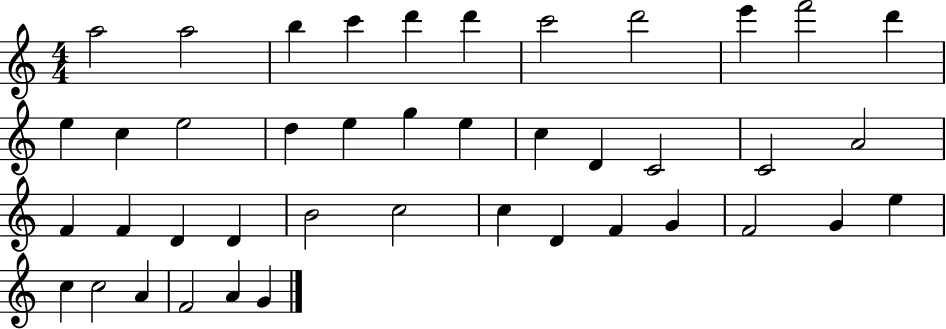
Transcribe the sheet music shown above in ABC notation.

X:1
T:
M:4/4
L:1/8
K:C
a4 a4 | b2 c'2 d'2 d'2 | c'4 d'4 | e'2 f'4 d'2 |
e2 c2 e4 | d2 e2 g2 e2 | c2 D2 C4 | C4 A4 |
F2 F2 D2 D2 | B4 c4 | c2 D2 F2 G2 | F4 G2 e2 |
c2 c4 A2 | F4 A2 G2 |]